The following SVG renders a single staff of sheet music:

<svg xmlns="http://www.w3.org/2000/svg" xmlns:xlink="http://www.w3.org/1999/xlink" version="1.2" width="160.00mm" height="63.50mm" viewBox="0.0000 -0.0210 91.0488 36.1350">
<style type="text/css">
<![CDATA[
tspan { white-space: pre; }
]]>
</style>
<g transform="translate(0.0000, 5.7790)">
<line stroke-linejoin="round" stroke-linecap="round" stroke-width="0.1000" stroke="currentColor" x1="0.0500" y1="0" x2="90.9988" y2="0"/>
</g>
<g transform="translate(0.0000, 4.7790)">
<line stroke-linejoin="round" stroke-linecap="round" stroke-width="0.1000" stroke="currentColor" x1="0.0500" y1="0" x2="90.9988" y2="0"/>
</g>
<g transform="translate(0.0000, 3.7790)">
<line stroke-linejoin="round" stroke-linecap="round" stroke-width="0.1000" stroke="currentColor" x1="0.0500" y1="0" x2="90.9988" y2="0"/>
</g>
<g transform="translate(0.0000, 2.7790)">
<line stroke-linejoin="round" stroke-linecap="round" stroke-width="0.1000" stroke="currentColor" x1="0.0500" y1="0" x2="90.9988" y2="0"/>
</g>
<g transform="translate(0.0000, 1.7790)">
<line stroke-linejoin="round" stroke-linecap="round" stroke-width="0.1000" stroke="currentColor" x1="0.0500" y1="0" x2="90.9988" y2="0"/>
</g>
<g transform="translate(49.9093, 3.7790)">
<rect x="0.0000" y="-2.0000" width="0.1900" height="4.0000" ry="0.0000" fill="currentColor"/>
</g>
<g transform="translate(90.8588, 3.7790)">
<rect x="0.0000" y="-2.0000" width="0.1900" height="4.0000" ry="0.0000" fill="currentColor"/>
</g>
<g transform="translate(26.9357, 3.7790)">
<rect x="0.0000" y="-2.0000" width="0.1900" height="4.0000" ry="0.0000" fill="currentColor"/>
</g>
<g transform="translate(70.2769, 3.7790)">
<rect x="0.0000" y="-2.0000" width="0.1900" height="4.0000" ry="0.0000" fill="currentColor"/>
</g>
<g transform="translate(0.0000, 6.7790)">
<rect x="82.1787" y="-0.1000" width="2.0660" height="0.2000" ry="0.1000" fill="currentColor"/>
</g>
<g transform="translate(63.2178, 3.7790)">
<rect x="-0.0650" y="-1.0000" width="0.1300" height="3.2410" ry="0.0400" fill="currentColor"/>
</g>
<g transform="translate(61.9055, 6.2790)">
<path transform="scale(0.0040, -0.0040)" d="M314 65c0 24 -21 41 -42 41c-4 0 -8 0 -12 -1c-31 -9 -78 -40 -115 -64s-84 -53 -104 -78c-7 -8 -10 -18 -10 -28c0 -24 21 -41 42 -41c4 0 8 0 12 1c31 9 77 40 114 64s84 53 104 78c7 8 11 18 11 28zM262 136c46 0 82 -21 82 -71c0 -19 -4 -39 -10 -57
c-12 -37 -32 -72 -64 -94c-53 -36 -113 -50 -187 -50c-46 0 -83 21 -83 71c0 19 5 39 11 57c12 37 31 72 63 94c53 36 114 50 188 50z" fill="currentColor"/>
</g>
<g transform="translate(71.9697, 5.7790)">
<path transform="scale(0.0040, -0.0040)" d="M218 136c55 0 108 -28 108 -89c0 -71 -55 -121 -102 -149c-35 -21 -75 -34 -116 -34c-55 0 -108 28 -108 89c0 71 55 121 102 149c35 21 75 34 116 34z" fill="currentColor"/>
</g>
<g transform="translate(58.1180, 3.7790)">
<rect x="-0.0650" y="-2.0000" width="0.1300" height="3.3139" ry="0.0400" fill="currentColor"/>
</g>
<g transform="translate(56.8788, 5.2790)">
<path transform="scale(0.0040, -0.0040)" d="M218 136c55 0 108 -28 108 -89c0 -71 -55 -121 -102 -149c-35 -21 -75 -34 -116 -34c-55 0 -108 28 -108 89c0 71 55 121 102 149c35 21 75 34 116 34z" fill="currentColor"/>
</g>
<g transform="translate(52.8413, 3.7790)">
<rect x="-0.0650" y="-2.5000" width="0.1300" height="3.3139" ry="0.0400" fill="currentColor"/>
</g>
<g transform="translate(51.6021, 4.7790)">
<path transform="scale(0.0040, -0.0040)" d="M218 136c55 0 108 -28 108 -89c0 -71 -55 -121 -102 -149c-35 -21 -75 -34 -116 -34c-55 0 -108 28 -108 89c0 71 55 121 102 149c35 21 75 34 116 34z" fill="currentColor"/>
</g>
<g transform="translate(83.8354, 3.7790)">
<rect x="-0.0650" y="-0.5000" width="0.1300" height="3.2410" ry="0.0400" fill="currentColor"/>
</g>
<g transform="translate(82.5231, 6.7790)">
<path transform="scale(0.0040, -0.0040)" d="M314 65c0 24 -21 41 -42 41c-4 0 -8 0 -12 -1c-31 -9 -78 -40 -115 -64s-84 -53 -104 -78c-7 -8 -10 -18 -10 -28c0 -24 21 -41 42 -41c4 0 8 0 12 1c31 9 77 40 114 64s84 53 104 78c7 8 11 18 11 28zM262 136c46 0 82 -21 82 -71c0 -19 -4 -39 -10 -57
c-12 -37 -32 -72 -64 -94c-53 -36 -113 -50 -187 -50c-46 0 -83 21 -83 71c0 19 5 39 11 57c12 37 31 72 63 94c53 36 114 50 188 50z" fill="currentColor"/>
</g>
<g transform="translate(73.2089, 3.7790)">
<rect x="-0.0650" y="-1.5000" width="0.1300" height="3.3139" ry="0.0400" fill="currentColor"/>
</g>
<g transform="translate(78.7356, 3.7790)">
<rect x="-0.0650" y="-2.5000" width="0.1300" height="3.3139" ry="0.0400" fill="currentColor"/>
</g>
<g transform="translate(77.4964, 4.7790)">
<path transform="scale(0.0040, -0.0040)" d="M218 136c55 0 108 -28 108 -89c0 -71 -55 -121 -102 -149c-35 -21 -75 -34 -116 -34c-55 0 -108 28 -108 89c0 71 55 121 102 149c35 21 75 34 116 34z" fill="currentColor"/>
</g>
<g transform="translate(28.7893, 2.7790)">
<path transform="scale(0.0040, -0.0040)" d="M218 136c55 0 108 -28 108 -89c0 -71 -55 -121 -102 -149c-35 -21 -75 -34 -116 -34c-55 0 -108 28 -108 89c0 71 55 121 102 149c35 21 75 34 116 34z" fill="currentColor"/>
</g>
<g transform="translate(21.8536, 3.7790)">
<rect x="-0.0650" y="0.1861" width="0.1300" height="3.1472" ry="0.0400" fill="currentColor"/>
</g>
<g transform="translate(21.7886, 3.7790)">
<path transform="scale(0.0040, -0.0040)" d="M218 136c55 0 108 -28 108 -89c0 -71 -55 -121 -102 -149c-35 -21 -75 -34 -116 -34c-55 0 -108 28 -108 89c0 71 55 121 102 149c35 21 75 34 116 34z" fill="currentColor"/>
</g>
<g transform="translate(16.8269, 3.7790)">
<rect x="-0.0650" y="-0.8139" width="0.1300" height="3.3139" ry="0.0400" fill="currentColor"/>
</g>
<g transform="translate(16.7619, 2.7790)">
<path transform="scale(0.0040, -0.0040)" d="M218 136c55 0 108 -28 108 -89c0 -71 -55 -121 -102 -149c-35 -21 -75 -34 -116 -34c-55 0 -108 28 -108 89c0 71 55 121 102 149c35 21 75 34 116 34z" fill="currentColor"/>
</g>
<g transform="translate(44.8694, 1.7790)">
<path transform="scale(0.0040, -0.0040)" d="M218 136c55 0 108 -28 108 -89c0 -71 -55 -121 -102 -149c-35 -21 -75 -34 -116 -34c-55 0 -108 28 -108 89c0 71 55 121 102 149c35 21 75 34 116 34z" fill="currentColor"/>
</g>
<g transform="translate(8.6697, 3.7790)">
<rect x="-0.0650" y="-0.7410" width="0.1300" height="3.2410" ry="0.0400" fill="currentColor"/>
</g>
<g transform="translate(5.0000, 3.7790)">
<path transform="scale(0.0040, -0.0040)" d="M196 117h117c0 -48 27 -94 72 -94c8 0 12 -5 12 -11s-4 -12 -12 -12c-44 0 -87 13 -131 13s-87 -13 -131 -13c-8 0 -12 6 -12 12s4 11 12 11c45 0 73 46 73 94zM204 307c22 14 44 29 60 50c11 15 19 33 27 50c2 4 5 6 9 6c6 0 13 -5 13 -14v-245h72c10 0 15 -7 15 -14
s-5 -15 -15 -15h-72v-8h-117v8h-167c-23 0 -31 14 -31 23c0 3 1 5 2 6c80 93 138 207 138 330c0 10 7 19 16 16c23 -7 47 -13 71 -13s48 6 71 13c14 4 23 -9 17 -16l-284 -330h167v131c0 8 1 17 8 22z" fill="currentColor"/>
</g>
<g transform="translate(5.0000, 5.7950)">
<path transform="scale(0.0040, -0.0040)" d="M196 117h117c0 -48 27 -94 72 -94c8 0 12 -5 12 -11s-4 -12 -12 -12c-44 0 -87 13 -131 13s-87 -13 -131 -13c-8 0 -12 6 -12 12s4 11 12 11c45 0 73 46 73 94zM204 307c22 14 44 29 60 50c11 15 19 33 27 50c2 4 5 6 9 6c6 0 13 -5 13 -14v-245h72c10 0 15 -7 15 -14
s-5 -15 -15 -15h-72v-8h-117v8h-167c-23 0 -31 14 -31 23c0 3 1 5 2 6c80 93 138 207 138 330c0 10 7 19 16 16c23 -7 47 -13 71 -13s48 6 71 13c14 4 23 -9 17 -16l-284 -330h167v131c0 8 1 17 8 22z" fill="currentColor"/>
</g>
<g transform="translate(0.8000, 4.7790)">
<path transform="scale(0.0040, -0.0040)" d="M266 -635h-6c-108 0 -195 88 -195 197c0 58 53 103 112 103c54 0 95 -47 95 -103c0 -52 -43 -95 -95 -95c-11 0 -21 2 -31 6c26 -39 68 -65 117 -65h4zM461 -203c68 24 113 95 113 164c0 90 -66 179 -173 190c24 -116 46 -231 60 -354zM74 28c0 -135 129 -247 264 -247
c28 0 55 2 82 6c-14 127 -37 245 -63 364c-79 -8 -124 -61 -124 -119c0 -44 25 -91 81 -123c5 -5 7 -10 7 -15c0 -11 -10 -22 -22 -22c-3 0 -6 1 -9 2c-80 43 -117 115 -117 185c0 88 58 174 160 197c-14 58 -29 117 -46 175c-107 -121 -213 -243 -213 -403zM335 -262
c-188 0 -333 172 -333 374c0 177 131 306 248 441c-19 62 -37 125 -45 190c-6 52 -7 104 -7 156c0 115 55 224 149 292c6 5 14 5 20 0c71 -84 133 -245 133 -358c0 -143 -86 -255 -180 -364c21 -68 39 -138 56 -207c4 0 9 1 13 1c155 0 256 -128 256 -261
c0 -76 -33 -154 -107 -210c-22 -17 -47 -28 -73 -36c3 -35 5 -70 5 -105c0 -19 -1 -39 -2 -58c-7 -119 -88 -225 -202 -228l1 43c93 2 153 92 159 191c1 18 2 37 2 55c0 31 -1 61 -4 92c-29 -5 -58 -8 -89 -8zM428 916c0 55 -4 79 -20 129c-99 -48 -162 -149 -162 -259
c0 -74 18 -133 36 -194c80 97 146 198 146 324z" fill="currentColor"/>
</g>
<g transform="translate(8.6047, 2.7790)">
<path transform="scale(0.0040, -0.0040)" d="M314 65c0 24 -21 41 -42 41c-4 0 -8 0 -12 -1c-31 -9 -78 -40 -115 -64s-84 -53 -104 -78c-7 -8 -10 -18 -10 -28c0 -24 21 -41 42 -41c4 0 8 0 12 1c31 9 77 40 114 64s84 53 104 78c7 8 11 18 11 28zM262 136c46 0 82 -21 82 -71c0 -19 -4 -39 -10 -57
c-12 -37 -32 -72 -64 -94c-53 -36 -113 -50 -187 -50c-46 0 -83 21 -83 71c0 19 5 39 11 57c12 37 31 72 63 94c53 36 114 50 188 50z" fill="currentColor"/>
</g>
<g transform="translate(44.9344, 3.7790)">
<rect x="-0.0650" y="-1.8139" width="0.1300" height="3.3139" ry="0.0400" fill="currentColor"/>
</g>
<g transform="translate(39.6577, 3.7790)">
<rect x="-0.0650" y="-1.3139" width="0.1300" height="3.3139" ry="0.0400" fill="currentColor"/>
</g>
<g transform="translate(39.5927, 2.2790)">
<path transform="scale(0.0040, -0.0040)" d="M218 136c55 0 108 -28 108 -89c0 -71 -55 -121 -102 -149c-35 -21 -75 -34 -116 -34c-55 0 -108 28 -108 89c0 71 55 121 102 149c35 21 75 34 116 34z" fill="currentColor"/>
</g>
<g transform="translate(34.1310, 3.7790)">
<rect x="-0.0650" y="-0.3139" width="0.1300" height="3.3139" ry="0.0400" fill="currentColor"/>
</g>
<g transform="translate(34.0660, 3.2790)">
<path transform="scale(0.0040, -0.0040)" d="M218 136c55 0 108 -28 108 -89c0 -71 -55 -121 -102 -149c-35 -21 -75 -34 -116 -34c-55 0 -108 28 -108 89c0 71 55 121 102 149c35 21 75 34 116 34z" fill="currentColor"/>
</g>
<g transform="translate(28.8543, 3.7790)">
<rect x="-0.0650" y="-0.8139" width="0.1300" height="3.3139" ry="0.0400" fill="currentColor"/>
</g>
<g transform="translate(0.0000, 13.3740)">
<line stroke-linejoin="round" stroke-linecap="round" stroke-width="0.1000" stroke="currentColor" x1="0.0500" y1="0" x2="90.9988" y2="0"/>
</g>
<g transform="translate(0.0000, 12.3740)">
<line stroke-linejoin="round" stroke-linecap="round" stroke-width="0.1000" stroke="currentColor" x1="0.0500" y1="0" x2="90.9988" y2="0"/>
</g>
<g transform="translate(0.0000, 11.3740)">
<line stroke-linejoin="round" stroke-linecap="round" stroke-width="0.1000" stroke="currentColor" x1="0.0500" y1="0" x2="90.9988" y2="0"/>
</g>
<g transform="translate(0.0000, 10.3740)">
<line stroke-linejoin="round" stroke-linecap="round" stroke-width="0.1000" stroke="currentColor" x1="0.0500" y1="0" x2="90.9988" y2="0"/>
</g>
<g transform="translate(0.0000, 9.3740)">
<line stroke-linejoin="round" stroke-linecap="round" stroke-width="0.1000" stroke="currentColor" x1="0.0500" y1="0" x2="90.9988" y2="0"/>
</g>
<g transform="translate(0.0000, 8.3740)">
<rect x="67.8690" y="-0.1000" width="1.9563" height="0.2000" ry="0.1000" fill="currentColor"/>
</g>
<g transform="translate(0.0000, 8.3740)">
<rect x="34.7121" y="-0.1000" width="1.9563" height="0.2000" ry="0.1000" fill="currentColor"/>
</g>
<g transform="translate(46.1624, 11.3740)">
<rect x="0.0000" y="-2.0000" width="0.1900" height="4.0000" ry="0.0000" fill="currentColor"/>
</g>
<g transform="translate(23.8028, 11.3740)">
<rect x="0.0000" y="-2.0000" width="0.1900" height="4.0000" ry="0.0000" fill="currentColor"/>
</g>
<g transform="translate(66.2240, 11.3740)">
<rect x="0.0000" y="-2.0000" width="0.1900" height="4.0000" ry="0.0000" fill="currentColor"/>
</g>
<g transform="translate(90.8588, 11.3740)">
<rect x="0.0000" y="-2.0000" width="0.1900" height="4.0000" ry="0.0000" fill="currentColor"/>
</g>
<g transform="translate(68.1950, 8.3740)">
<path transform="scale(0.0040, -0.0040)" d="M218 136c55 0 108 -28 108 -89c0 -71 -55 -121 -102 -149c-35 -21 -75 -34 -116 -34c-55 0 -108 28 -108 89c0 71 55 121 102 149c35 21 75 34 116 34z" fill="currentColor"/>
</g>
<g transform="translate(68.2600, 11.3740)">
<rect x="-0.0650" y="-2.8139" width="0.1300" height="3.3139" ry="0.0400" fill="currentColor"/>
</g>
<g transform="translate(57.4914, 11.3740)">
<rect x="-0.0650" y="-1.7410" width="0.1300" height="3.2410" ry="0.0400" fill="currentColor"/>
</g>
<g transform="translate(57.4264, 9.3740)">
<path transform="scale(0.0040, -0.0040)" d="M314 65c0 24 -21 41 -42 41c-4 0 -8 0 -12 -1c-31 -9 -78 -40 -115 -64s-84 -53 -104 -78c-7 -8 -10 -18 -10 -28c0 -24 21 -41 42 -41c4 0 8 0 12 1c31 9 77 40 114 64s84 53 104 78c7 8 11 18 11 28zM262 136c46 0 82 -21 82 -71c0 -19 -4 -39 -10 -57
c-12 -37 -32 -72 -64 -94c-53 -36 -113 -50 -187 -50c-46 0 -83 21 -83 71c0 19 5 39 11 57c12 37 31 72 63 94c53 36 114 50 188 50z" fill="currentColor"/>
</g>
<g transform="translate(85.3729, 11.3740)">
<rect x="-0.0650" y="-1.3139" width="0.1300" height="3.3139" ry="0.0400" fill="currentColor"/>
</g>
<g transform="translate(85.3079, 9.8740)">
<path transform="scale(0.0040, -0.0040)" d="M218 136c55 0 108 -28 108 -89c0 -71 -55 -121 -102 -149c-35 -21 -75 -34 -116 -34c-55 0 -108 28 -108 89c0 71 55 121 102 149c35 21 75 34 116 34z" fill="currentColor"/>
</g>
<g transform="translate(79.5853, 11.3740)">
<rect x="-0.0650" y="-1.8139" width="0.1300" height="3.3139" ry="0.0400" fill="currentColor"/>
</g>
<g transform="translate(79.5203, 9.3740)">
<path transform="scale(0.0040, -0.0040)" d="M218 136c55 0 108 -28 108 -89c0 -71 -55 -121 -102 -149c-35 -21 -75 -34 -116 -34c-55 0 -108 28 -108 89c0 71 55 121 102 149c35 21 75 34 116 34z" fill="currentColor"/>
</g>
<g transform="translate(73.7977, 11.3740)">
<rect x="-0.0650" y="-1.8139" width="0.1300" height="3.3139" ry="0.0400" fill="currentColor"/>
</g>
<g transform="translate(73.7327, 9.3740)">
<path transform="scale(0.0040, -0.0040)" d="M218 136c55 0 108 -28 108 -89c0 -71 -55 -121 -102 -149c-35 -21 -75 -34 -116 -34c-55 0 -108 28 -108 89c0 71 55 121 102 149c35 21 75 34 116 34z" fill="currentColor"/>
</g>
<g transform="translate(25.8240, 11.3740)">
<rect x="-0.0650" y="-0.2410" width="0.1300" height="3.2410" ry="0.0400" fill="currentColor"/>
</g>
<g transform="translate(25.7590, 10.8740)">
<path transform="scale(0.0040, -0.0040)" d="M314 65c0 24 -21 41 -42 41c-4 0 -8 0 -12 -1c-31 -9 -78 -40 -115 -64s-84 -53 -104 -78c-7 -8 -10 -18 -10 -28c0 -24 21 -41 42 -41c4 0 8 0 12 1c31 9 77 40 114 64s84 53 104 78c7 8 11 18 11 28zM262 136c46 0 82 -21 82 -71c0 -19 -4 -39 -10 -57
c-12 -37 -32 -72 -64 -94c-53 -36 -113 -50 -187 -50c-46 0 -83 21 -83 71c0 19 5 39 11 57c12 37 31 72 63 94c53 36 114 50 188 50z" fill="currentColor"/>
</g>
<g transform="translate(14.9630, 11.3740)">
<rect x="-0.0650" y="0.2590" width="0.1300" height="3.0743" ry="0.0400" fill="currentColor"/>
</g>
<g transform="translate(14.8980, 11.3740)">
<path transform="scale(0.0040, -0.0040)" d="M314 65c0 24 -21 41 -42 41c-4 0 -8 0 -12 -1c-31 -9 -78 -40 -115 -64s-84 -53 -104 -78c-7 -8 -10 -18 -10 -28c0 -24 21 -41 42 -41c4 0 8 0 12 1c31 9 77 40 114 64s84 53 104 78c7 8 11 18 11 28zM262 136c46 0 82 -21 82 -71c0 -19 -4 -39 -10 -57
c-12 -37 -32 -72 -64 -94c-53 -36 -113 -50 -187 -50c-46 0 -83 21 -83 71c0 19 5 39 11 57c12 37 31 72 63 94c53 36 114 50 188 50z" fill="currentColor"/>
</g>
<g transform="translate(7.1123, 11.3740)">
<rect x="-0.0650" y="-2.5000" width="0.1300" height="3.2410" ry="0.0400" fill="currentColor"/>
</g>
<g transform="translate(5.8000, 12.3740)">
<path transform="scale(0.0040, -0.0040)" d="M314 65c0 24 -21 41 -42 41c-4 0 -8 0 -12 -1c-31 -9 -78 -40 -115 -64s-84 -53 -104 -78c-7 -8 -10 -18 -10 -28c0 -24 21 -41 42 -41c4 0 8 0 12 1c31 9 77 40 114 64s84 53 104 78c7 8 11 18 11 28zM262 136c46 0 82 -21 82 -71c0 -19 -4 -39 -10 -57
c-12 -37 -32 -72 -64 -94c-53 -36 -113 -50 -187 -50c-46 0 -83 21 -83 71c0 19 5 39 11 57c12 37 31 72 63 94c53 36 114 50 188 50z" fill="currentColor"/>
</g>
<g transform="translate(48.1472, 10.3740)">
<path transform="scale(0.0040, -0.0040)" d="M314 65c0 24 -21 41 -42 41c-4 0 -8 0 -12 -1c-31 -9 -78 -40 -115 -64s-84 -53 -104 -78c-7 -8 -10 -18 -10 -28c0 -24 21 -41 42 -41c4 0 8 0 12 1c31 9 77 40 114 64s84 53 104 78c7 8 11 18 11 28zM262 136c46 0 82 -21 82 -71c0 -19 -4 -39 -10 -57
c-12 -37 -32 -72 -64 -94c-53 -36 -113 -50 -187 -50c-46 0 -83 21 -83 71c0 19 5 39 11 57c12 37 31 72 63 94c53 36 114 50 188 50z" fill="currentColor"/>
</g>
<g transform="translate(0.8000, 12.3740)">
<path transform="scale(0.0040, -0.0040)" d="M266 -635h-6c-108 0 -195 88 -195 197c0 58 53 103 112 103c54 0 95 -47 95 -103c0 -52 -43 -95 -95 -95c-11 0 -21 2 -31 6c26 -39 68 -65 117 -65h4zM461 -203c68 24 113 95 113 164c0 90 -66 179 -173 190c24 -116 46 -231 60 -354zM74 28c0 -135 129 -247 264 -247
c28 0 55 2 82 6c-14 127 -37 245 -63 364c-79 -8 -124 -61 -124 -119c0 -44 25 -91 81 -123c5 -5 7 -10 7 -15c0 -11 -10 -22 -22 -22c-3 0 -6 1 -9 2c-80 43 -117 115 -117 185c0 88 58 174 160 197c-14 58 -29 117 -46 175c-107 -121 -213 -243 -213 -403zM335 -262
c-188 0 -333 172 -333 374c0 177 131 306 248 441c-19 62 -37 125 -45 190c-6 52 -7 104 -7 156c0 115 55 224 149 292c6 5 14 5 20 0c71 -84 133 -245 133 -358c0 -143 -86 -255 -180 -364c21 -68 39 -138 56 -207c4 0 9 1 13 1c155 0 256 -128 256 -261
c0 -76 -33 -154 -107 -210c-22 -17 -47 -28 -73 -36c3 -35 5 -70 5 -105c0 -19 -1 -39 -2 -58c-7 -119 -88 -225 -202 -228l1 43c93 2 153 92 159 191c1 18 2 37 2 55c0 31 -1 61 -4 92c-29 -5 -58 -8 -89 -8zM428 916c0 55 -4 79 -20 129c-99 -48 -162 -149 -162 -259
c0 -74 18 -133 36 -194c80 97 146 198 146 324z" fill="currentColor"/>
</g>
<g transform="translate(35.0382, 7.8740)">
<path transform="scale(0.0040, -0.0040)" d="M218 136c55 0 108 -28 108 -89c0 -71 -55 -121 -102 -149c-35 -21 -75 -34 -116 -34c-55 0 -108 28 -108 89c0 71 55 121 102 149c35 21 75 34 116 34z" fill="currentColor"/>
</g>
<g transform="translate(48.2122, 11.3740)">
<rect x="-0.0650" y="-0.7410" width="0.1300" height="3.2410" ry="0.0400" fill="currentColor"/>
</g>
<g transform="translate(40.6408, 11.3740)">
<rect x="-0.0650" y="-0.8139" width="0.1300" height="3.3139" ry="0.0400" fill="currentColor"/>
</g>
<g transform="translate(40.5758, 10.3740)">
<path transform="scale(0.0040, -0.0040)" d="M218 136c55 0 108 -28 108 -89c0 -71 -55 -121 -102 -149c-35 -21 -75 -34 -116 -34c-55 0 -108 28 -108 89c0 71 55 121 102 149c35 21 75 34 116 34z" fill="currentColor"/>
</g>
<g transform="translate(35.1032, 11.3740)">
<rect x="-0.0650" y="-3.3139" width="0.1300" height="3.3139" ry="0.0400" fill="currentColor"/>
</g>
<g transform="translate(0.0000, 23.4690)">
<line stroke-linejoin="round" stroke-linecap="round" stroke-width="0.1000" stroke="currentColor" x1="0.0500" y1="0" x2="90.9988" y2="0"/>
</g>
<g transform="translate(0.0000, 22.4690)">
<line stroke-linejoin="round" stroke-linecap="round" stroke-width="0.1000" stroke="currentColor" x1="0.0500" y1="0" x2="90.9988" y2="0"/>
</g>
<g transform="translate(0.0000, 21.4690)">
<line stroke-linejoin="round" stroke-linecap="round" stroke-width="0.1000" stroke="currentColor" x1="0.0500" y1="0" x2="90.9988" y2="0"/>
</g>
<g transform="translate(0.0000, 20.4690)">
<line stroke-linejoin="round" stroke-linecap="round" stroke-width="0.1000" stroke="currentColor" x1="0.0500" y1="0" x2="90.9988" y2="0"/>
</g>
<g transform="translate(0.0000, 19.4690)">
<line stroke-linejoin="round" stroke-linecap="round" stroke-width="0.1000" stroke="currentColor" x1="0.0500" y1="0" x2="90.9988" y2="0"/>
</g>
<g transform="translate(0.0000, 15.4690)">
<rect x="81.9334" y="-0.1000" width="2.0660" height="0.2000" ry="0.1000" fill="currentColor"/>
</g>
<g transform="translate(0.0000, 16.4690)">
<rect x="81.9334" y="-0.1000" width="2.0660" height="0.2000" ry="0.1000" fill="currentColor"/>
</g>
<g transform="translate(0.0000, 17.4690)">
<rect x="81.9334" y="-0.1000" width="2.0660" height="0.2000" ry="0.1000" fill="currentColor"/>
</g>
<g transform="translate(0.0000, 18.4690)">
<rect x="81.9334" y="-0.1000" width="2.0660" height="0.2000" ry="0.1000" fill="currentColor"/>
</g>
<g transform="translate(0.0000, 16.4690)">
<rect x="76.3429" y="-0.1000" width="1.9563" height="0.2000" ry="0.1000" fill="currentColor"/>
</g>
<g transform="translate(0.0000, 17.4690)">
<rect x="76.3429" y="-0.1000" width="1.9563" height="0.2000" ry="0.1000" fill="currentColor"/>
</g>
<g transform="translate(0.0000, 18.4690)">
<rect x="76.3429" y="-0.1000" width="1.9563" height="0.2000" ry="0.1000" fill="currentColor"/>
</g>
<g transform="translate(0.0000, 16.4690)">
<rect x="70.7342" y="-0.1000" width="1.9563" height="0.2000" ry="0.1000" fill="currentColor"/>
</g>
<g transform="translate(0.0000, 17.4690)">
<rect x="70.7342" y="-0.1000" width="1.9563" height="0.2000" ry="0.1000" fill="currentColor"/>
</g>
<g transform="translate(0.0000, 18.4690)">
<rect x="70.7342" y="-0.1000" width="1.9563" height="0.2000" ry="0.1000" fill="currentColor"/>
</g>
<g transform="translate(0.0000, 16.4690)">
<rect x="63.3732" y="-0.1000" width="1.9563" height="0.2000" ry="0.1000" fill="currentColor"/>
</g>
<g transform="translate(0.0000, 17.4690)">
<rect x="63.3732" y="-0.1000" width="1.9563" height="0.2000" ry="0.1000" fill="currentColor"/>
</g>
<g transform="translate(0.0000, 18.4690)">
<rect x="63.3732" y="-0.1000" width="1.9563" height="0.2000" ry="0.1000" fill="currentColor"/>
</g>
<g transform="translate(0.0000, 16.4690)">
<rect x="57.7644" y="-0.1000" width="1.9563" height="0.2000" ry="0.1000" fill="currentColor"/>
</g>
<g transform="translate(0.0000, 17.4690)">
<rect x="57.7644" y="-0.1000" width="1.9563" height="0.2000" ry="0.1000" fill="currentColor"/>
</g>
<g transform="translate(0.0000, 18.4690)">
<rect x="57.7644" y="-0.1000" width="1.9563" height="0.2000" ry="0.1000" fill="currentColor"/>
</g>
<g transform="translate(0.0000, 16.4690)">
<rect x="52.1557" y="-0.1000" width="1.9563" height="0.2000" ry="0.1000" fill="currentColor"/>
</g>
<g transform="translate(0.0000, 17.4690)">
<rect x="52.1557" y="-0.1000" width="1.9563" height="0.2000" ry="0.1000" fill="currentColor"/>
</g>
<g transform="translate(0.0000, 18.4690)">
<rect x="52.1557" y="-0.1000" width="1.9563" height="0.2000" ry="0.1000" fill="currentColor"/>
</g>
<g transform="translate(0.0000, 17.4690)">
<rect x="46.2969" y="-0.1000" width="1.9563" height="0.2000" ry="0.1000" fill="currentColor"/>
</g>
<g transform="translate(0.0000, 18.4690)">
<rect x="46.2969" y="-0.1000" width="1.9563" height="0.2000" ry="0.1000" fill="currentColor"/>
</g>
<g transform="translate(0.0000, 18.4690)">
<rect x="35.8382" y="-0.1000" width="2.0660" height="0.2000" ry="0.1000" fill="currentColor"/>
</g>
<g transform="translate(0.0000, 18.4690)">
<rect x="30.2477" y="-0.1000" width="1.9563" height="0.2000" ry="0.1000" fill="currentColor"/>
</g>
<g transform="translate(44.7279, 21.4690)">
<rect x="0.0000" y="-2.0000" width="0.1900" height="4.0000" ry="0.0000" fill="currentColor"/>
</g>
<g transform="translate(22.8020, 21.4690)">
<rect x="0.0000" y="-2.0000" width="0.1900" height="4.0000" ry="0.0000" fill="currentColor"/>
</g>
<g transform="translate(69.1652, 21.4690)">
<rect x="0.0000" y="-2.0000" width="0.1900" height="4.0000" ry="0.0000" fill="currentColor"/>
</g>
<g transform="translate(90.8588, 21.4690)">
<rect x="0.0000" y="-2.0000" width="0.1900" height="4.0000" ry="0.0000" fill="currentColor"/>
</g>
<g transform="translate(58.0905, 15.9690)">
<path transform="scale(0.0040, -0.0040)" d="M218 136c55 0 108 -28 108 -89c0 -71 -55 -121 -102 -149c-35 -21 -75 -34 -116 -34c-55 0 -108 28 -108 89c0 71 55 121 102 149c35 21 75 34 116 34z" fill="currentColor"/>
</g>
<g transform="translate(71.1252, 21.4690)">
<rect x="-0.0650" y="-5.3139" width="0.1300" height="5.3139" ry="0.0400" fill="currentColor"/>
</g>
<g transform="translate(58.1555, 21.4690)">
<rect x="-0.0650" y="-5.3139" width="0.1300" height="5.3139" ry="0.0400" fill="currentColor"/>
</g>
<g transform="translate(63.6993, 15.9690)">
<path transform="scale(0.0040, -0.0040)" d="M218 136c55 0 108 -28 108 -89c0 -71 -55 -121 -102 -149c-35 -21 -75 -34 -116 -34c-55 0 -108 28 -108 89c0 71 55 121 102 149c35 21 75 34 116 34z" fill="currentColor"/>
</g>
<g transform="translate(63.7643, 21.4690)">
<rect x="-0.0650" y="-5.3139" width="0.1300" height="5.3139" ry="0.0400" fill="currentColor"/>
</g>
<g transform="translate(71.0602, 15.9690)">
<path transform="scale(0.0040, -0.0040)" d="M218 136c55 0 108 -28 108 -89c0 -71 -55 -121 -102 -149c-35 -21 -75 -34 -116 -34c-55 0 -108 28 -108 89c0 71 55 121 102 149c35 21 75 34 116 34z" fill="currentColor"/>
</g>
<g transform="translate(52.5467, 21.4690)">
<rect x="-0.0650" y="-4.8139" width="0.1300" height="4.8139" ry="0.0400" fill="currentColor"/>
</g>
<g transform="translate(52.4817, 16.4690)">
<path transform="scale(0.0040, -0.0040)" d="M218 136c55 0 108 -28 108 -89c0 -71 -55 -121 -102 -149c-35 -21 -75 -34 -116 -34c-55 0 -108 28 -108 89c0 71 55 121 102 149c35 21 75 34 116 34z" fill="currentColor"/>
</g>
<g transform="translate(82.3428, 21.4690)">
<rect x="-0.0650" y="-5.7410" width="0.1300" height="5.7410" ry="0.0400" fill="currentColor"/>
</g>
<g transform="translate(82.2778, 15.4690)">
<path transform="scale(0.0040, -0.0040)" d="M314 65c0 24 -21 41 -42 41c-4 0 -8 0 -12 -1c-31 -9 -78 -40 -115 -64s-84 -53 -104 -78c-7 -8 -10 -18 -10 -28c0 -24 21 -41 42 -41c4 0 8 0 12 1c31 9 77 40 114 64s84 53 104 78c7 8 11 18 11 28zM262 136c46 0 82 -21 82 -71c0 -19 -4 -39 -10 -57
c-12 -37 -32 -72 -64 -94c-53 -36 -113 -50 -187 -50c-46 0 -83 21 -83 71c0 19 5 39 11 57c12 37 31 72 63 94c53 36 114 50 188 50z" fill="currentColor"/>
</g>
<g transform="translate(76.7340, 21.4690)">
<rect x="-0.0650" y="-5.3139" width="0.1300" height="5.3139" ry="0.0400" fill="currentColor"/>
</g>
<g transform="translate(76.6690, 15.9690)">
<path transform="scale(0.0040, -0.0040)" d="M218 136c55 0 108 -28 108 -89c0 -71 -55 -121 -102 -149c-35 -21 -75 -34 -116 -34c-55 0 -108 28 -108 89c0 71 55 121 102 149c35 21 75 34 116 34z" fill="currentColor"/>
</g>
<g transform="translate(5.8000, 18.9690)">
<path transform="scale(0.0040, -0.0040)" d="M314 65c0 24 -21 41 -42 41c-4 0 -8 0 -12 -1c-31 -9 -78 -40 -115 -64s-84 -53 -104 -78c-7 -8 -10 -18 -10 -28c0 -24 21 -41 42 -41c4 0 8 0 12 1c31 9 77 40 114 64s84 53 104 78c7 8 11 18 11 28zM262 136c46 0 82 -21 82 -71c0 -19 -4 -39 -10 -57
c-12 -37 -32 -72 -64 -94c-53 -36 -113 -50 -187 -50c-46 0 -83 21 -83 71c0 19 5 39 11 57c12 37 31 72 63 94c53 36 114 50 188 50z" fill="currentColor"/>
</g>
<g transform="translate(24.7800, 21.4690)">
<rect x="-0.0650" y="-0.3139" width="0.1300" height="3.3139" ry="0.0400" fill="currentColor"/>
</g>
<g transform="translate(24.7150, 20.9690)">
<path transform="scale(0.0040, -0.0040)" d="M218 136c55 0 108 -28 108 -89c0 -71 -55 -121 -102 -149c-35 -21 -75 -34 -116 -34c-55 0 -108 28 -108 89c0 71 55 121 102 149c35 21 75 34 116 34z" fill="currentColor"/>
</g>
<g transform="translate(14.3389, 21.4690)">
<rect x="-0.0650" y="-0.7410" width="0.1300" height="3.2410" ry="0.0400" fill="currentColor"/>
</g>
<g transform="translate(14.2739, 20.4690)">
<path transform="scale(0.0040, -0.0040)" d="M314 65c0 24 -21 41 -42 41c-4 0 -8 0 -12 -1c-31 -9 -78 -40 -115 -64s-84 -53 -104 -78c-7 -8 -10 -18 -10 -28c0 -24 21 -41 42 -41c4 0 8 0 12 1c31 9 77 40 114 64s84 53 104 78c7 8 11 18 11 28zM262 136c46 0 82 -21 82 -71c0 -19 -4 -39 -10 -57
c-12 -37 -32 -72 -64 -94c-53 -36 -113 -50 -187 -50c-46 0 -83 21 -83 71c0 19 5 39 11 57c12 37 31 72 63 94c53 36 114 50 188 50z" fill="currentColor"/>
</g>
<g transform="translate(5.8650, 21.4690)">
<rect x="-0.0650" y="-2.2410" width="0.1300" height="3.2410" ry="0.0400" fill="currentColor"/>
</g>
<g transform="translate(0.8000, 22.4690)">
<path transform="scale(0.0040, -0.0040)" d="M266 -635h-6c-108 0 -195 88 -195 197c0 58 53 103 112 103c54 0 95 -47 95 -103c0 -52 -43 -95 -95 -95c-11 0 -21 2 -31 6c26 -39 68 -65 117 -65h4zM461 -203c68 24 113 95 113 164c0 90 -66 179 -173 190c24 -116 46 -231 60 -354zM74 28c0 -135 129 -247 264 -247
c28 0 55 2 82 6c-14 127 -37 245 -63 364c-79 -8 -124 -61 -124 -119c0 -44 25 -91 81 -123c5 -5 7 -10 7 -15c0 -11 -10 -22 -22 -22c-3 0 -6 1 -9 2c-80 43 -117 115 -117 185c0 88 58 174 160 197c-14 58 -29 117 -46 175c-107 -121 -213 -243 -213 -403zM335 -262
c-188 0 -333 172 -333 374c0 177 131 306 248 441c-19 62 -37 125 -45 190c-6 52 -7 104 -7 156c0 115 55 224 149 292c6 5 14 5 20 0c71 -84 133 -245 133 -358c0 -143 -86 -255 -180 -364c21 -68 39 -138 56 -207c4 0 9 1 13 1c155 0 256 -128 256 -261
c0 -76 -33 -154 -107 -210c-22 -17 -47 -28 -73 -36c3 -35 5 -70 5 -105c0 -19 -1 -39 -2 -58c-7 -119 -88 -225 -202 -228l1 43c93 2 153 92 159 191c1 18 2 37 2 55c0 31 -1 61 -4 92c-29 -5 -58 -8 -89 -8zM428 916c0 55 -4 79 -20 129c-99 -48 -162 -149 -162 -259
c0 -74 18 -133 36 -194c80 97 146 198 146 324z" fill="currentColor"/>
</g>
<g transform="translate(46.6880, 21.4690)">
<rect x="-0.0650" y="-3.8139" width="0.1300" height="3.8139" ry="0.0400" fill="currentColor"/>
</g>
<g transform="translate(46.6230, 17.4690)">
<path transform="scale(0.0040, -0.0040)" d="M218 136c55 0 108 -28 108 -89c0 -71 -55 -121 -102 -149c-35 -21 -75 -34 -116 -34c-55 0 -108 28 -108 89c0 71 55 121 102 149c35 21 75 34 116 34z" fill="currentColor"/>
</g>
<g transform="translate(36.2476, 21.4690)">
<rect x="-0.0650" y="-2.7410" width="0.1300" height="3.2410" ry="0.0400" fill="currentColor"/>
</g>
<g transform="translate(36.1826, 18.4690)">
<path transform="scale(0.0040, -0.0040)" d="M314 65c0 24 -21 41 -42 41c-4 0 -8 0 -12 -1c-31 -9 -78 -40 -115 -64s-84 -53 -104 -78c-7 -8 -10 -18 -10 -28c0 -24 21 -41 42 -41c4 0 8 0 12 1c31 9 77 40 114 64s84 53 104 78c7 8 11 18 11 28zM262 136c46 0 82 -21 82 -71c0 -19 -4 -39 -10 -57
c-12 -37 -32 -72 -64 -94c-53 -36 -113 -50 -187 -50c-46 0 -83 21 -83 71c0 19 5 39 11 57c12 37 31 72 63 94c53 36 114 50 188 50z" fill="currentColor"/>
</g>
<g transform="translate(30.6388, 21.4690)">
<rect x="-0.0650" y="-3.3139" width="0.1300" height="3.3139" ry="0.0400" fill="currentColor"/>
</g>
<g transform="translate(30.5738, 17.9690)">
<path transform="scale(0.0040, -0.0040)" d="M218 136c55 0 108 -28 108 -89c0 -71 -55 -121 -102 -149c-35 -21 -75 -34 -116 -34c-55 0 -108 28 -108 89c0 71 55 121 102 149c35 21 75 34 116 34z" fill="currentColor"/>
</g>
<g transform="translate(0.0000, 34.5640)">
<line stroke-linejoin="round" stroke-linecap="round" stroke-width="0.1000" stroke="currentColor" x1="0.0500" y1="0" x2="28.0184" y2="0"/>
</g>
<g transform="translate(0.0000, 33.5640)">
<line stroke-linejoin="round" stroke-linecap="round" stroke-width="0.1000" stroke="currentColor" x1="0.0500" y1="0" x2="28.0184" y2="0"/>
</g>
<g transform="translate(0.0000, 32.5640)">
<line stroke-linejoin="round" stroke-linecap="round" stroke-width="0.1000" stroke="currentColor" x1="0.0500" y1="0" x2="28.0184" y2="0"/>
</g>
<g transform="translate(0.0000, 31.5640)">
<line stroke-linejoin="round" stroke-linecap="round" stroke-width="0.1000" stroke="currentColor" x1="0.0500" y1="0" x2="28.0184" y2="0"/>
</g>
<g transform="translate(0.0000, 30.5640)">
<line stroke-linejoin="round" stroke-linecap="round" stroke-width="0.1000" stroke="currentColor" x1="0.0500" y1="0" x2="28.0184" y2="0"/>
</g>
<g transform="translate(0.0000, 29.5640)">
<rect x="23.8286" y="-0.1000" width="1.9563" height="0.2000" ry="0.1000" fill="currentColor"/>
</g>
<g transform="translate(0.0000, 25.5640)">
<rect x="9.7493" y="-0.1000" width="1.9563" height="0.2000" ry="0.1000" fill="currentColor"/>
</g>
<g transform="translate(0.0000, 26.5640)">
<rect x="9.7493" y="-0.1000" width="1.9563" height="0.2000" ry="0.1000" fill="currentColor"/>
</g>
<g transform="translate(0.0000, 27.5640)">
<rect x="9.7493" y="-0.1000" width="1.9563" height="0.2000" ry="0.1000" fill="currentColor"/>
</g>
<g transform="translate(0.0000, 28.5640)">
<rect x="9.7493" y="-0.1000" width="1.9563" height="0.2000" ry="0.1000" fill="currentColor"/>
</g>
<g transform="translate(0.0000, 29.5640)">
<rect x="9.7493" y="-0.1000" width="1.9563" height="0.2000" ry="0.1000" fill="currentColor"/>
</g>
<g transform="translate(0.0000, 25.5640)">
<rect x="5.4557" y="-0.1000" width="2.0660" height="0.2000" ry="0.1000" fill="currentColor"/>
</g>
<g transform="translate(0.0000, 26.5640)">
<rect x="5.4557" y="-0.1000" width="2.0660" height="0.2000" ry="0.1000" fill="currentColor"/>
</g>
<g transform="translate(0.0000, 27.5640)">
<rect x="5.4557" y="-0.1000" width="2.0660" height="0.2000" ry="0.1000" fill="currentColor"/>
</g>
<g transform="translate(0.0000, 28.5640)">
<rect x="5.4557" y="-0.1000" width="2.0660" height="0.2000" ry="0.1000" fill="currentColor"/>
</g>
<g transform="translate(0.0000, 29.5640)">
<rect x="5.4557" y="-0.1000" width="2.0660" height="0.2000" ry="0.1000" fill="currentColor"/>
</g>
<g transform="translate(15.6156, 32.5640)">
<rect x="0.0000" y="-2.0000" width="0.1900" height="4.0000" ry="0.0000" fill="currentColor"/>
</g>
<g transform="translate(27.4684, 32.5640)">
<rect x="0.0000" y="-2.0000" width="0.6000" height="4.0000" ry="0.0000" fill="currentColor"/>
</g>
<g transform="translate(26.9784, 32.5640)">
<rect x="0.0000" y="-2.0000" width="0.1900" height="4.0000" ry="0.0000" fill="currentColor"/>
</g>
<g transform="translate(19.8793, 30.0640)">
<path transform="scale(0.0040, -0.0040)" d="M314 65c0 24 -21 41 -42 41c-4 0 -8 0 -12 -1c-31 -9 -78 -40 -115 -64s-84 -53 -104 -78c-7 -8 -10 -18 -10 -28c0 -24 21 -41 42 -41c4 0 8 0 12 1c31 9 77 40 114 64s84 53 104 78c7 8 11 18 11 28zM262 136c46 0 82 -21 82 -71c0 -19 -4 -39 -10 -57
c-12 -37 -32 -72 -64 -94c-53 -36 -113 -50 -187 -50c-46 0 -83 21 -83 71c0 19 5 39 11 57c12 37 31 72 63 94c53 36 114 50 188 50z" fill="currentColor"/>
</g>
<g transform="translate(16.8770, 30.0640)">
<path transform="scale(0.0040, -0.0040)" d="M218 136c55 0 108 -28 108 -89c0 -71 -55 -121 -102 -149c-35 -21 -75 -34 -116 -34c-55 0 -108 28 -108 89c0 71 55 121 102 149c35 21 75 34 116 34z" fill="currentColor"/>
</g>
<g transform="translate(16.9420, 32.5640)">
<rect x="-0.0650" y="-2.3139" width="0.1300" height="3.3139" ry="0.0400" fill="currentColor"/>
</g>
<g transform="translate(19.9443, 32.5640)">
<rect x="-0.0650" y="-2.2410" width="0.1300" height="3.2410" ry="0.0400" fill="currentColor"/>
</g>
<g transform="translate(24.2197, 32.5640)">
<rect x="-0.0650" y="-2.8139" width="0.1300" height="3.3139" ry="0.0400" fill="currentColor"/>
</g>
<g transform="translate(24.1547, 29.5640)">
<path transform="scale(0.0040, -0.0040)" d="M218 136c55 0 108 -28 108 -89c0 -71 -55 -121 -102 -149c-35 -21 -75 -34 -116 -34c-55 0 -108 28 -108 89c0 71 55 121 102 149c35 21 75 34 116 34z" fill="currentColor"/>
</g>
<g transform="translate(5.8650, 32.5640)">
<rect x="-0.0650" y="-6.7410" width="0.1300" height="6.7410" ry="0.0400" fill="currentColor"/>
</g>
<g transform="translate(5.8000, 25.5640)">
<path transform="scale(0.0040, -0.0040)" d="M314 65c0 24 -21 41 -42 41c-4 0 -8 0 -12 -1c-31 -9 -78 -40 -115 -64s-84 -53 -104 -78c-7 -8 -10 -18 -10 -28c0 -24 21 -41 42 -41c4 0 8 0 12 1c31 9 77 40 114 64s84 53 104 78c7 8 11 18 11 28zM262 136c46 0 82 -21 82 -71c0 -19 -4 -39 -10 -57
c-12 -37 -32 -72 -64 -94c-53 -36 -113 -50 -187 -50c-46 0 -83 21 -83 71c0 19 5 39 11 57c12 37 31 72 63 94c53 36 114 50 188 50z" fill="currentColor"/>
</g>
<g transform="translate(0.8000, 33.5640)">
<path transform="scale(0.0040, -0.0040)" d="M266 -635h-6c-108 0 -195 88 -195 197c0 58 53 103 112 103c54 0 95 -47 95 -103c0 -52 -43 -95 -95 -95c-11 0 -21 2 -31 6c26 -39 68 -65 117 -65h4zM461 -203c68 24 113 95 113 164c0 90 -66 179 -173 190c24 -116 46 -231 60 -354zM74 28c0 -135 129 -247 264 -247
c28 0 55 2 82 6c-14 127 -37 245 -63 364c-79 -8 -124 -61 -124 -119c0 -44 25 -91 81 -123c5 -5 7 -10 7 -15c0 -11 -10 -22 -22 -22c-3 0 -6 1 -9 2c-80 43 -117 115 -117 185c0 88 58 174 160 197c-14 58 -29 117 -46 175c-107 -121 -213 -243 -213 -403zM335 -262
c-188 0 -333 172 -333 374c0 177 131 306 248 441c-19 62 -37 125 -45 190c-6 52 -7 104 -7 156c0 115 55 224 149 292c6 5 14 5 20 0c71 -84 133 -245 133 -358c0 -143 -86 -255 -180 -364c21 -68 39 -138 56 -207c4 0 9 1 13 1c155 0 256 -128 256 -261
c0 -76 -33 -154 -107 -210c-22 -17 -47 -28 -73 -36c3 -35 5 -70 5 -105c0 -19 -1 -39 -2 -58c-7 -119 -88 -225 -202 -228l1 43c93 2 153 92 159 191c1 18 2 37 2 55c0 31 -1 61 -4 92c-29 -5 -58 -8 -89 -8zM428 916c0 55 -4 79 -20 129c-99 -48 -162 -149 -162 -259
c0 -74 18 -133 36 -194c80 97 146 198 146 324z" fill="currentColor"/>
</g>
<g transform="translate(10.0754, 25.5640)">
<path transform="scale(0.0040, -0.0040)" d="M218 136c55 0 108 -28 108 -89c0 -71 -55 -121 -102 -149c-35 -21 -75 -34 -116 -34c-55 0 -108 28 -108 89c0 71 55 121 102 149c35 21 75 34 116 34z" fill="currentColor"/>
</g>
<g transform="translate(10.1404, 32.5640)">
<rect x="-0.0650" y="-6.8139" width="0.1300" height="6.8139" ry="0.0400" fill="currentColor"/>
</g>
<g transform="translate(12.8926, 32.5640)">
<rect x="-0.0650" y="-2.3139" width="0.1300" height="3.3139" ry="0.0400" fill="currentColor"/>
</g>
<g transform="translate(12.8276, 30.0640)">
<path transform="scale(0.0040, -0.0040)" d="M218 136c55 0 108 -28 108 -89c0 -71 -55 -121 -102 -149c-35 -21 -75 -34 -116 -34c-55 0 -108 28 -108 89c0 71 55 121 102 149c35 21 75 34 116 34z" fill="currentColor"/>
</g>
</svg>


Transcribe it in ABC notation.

X:1
T:
M:4/4
L:1/8
K:C
d4 d2 B2 | d2 c2 e2 f2 | G2 F2 D4 | E2 G2 C4 |
G4 B4 | c4 b2 d2 | d4 f4 | a2 f2 f2 e2 |
g4 d4 | c2 b2 a4 | c'2 e'2 f'2 f'2 | f'2 f'2 g'4 |
b'4 b'2 g2 | g2 g4 a2 |]